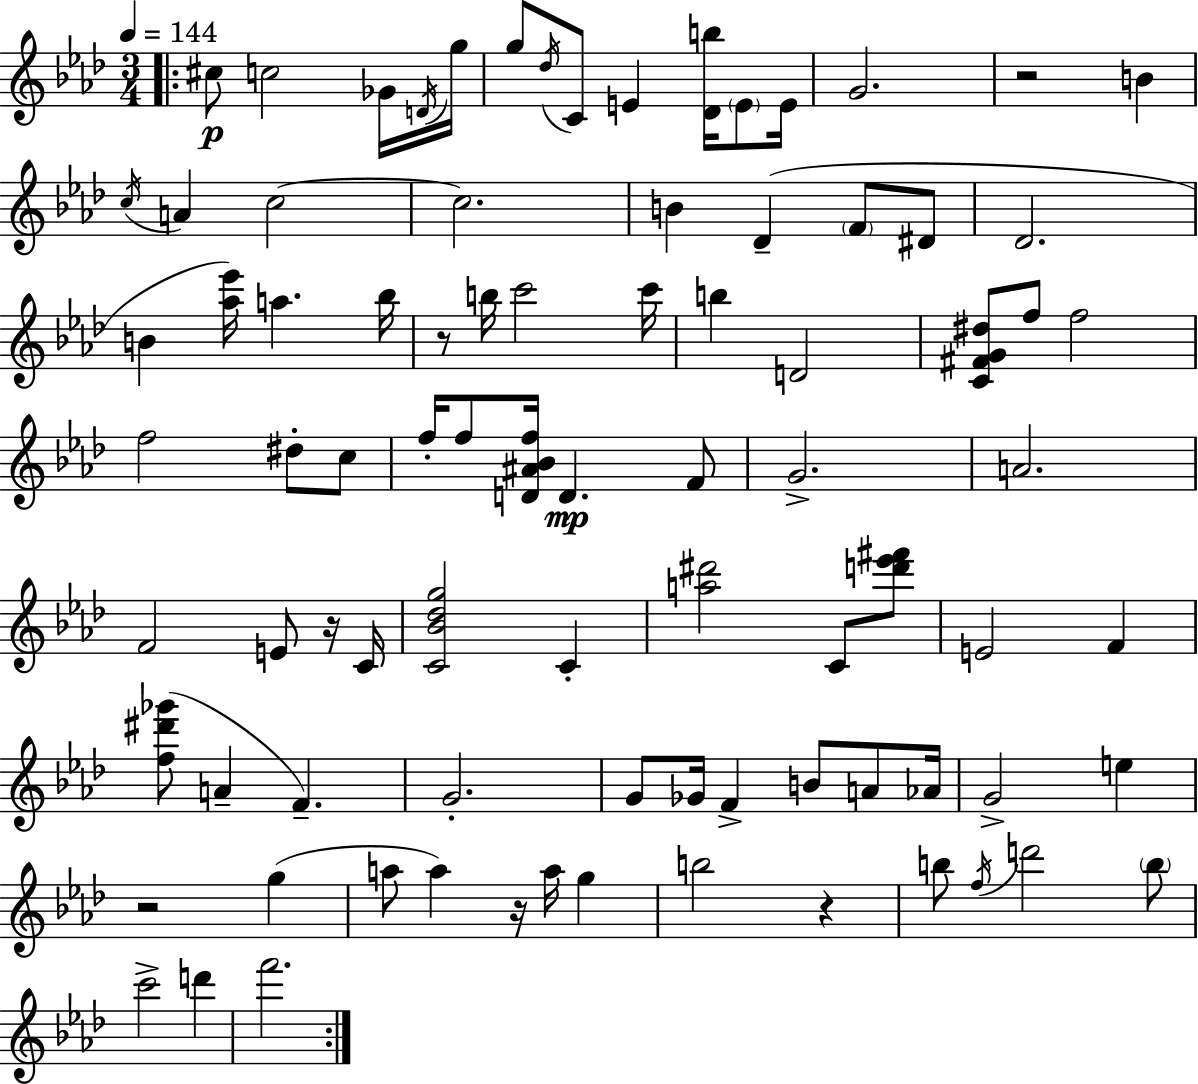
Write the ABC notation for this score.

X:1
T:
M:3/4
L:1/8
Q:1/4=144
K:Fm
|: !p!^c =c4 _G/2 {/=D/2} =g/2 | g {/d/2} C =E2 [D=b]/2 =E =E/2 | G6 | z4 =B2 |
{/c/2} =A2 c4- | c6 | =B2 (!tenuto!D2 F ^D | D6 |
=B2 [ae']/2) =a3 _b/2 | z =b/2 c'4 c'/2 | =b2 =D4 | [C^FG^d] =f =f4 |
f4 .^d c | .f/2 f [=D^ABf]/2 !mp!=D3 F | !accent!G6 | =A6 |
F4 =E z/2 C/2 | [CBdg]4 .C2 | [=a^d']4 C [=d'e'^f'] | =E4 F2 |
([f^d'_g'] !tenuto!=A2 !tenuto!F3) | .G6 | G _G/2 !accent!F2 =B =A _A/2 | !accent!G4 =e2 |
z4 (g2 | =a =a2) z/2 =a/2 g2 | =b4 z2 | =b {/f/2} =d'4 =b |
!accent!c'4 =d'2 | f'6 :|